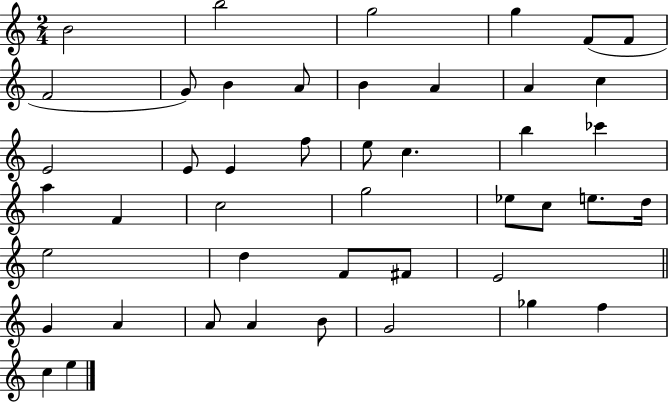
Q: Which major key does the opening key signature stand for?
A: C major